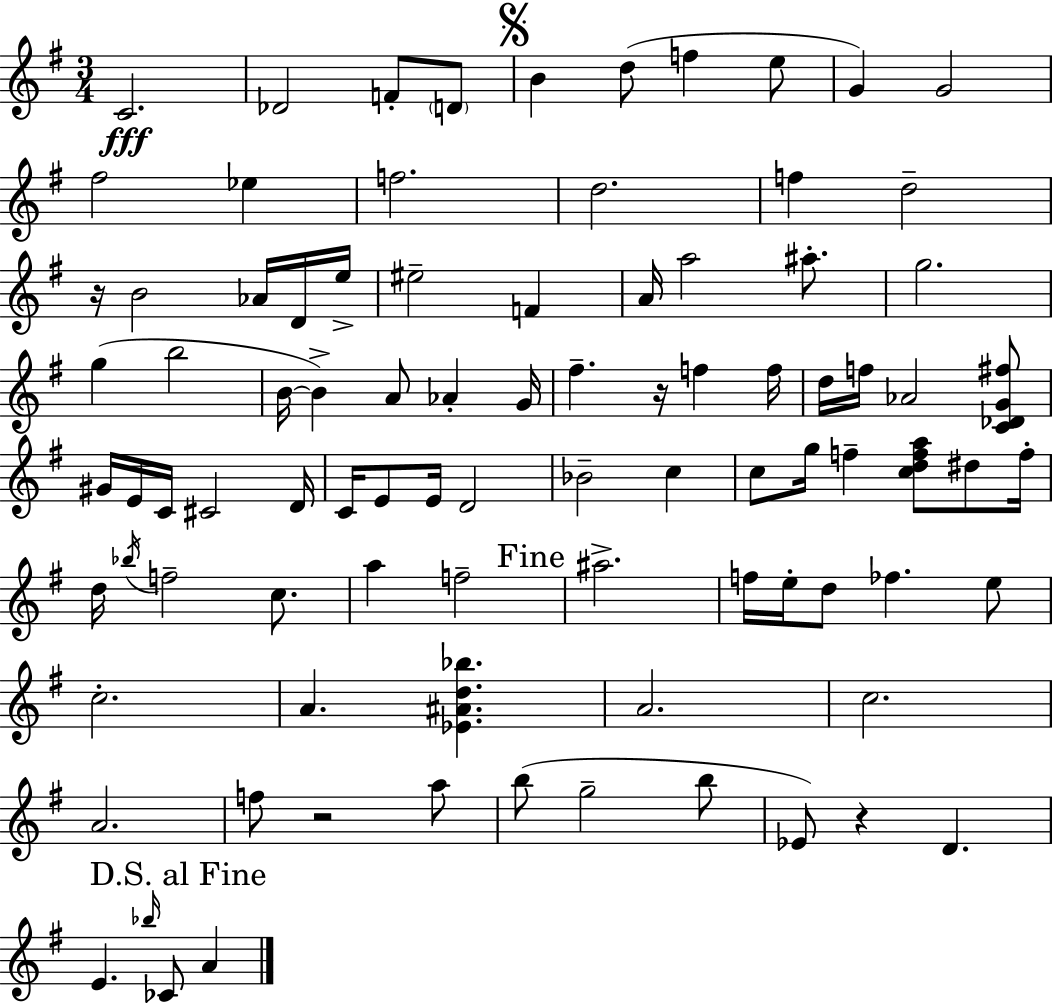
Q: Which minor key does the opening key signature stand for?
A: E minor